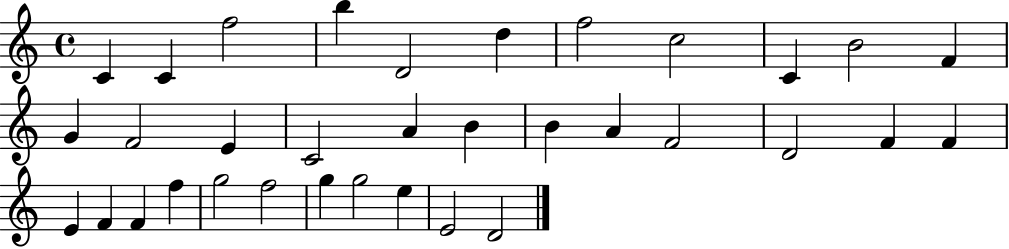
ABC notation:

X:1
T:
M:C
L:1/8
K:C
C2 C2 f4 | b2 D4 d2 | f4 c4 | C2 B4 F2 |
G2 F4 E2 | C4 A2 B2 | B2 A2 F4 | D4 F2 F2 |
E2 F2 F2 f2 | g4 f4 | g2 g4 e2 | E4 D4 |]